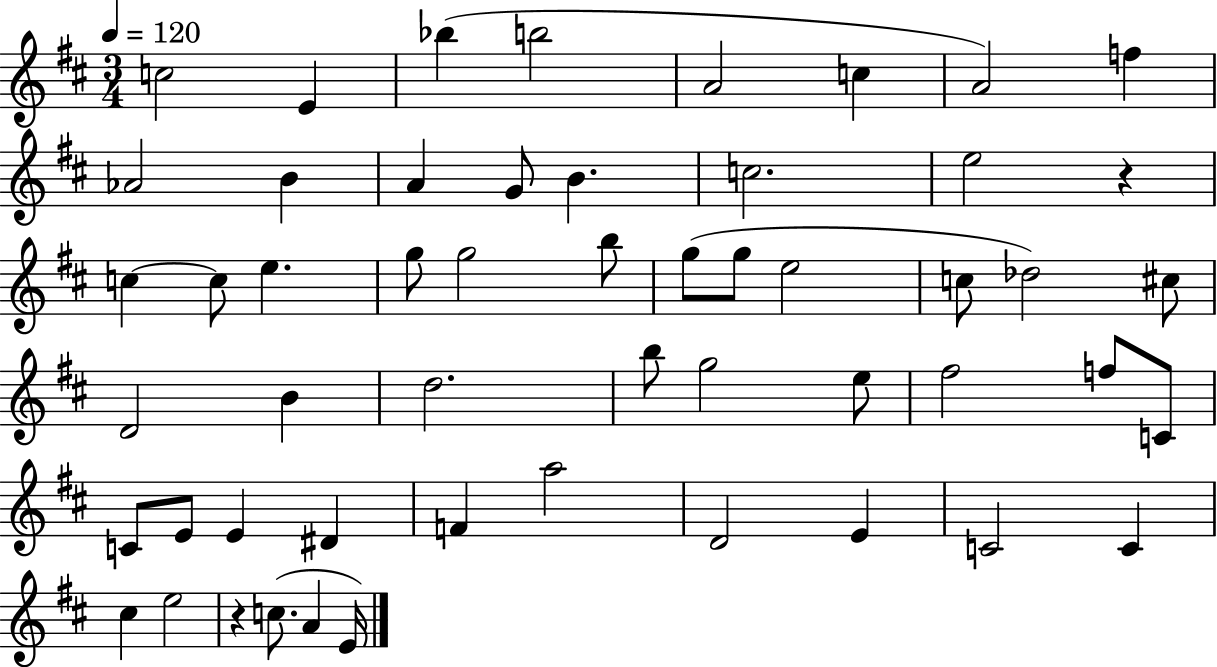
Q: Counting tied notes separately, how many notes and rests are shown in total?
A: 53